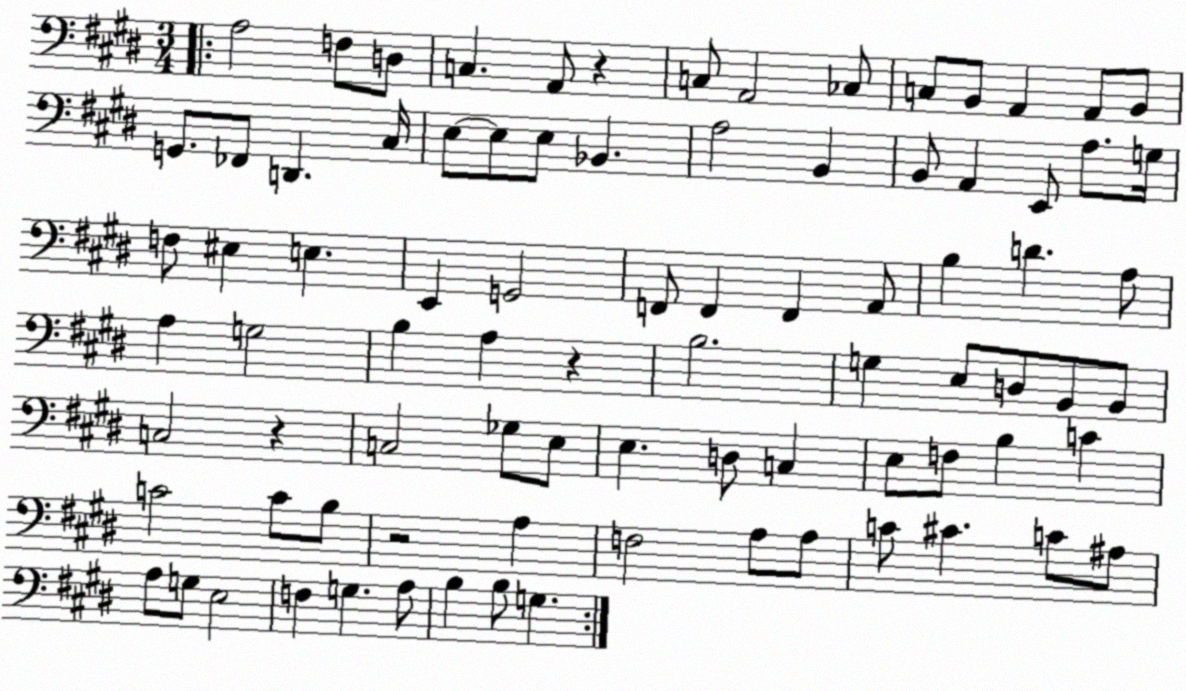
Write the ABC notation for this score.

X:1
T:
M:3/4
L:1/8
K:E clef=bass
|: A,4 =F, =D, | =C,3 A,, z2 | =C, A,,4 _C, | =C, B,, A,,2 A,, B,, |
=G,,3/2 _F,, =D,,3 C,/2 | E,- E, E, _B,,3 | A,4 B,,2 | B,, A,,2 E,, A,3/2 =G,/2 |
=F, ^E,2 =E,3 | E,,2 =G,,4 | =F,, =F,,2 =F,,2 A,, | B,2 =D3 A, |
A,2 =G,4 | B,2 A,2 z2 | B,6 | =G,2 E, =D, B,, B,, |
=C,4 z2 | =C,4 _G, E, | E,3 =D, =C,2 | E, =F, B,2 =C2 |
=C4 =C B, | z4 A,2 | =F,4 A, A, | =C ^C3 =C ^A, |
A, =G, E,4 | =F,2 =G,3 A, | B,2 B, =G,3 :|